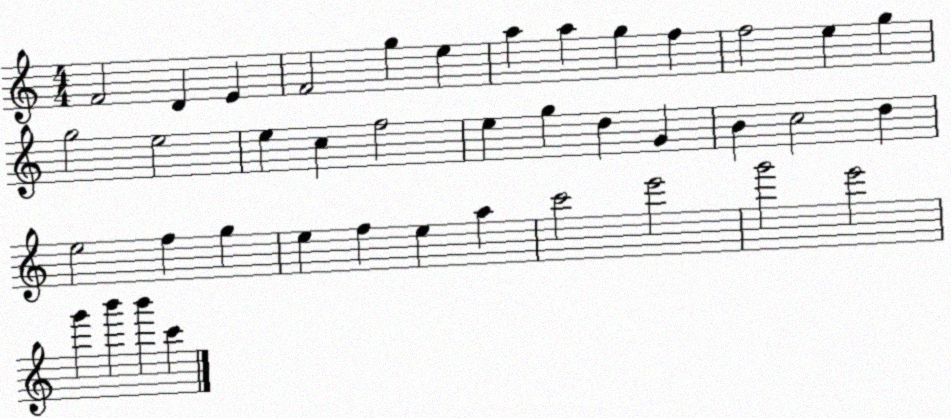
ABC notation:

X:1
T:
M:4/4
L:1/8
K:C
F4 D2 E2 | F4 g2 e2 | a2 a2 g2 f2 | f4 e2 g2 |
g4 e4 | e2 c2 f4 | e2 g2 d2 G2 | B2 c4 d2 |
e4 f2 g2 | e2 f2 e2 a2 | c'4 e'4 | g'4 e'4 |
g'2 b'2 b'2 c'2 |]